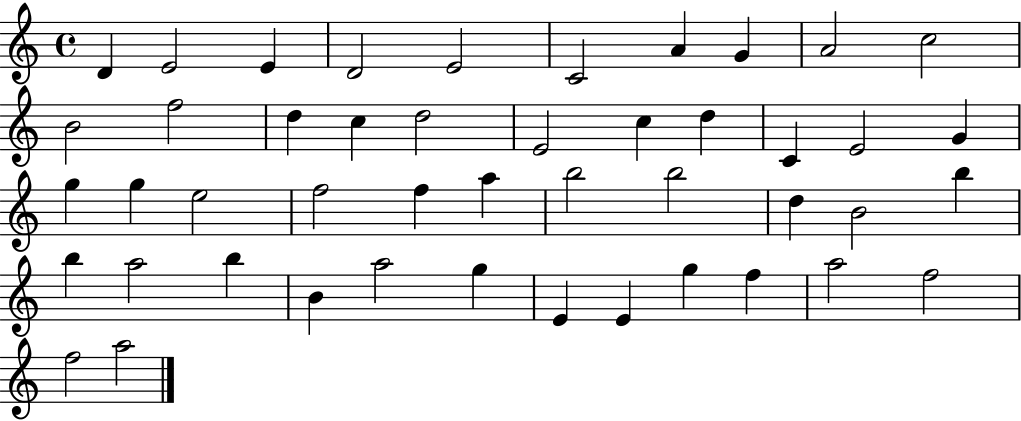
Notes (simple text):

D4/q E4/h E4/q D4/h E4/h C4/h A4/q G4/q A4/h C5/h B4/h F5/h D5/q C5/q D5/h E4/h C5/q D5/q C4/q E4/h G4/q G5/q G5/q E5/h F5/h F5/q A5/q B5/h B5/h D5/q B4/h B5/q B5/q A5/h B5/q B4/q A5/h G5/q E4/q E4/q G5/q F5/q A5/h F5/h F5/h A5/h